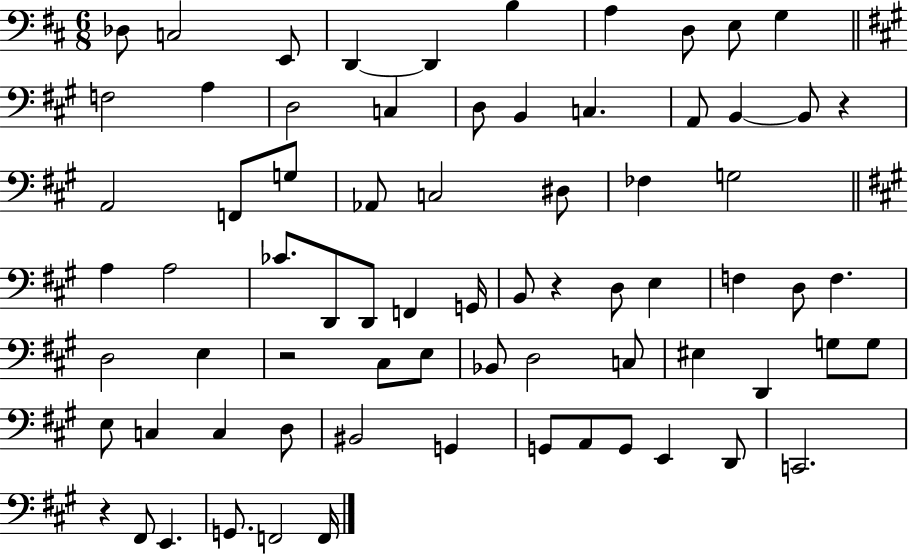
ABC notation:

X:1
T:
M:6/8
L:1/8
K:D clef=bass
_D, =C,4 E,, | D,,2- D,,2 B,2 | A,2 D, E, G,2 ||
K:A clef=bass
=F,4 A,2 | D,4 =C,2 | D, B,,2 =C,3 | A,, B,,2- B,, z2 |
A,,4 =F,, =G, | _A,, =C,4 ^D, | _F,2 =G,4 ||
K:A clef=bass
A,2 A,4 | _C3/2 D,, D,, =F,,2 =G,,/2 | B,, z2 D, E,2 | =F,2 D, =F,3 |
D,4 E,2 | z4 C, E, | _B,, D,4 =C, | ^E,2 D,,2 =G, =G, |
E, =C,2 =C,2 D, | ^B,,4 =G,,2 | =G,, A,, =G,, E,,2 D,, | =C,,6 |
z2 F,, E,,3 | =G,,3/2 =F,,4 =F,,/2 |]